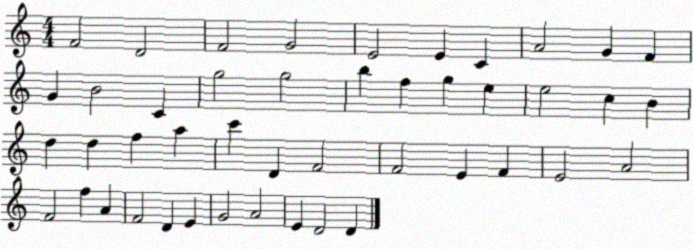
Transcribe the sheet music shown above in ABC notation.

X:1
T:
M:4/4
L:1/8
K:C
F4 D4 | F4 G4 | E4 E2 C2 | A4 G2 F2 |
G2 B4 C2 | g4 g4 | b2 f2 g2 e2 | e4 c2 B2 |
d2 d2 f2 a2 | c'2 D2 F4 | F4 E2 F2 | E4 A4 |
F4 f2 A2 | F4 D2 E2 | G4 A4 | E2 D4 D2 |]